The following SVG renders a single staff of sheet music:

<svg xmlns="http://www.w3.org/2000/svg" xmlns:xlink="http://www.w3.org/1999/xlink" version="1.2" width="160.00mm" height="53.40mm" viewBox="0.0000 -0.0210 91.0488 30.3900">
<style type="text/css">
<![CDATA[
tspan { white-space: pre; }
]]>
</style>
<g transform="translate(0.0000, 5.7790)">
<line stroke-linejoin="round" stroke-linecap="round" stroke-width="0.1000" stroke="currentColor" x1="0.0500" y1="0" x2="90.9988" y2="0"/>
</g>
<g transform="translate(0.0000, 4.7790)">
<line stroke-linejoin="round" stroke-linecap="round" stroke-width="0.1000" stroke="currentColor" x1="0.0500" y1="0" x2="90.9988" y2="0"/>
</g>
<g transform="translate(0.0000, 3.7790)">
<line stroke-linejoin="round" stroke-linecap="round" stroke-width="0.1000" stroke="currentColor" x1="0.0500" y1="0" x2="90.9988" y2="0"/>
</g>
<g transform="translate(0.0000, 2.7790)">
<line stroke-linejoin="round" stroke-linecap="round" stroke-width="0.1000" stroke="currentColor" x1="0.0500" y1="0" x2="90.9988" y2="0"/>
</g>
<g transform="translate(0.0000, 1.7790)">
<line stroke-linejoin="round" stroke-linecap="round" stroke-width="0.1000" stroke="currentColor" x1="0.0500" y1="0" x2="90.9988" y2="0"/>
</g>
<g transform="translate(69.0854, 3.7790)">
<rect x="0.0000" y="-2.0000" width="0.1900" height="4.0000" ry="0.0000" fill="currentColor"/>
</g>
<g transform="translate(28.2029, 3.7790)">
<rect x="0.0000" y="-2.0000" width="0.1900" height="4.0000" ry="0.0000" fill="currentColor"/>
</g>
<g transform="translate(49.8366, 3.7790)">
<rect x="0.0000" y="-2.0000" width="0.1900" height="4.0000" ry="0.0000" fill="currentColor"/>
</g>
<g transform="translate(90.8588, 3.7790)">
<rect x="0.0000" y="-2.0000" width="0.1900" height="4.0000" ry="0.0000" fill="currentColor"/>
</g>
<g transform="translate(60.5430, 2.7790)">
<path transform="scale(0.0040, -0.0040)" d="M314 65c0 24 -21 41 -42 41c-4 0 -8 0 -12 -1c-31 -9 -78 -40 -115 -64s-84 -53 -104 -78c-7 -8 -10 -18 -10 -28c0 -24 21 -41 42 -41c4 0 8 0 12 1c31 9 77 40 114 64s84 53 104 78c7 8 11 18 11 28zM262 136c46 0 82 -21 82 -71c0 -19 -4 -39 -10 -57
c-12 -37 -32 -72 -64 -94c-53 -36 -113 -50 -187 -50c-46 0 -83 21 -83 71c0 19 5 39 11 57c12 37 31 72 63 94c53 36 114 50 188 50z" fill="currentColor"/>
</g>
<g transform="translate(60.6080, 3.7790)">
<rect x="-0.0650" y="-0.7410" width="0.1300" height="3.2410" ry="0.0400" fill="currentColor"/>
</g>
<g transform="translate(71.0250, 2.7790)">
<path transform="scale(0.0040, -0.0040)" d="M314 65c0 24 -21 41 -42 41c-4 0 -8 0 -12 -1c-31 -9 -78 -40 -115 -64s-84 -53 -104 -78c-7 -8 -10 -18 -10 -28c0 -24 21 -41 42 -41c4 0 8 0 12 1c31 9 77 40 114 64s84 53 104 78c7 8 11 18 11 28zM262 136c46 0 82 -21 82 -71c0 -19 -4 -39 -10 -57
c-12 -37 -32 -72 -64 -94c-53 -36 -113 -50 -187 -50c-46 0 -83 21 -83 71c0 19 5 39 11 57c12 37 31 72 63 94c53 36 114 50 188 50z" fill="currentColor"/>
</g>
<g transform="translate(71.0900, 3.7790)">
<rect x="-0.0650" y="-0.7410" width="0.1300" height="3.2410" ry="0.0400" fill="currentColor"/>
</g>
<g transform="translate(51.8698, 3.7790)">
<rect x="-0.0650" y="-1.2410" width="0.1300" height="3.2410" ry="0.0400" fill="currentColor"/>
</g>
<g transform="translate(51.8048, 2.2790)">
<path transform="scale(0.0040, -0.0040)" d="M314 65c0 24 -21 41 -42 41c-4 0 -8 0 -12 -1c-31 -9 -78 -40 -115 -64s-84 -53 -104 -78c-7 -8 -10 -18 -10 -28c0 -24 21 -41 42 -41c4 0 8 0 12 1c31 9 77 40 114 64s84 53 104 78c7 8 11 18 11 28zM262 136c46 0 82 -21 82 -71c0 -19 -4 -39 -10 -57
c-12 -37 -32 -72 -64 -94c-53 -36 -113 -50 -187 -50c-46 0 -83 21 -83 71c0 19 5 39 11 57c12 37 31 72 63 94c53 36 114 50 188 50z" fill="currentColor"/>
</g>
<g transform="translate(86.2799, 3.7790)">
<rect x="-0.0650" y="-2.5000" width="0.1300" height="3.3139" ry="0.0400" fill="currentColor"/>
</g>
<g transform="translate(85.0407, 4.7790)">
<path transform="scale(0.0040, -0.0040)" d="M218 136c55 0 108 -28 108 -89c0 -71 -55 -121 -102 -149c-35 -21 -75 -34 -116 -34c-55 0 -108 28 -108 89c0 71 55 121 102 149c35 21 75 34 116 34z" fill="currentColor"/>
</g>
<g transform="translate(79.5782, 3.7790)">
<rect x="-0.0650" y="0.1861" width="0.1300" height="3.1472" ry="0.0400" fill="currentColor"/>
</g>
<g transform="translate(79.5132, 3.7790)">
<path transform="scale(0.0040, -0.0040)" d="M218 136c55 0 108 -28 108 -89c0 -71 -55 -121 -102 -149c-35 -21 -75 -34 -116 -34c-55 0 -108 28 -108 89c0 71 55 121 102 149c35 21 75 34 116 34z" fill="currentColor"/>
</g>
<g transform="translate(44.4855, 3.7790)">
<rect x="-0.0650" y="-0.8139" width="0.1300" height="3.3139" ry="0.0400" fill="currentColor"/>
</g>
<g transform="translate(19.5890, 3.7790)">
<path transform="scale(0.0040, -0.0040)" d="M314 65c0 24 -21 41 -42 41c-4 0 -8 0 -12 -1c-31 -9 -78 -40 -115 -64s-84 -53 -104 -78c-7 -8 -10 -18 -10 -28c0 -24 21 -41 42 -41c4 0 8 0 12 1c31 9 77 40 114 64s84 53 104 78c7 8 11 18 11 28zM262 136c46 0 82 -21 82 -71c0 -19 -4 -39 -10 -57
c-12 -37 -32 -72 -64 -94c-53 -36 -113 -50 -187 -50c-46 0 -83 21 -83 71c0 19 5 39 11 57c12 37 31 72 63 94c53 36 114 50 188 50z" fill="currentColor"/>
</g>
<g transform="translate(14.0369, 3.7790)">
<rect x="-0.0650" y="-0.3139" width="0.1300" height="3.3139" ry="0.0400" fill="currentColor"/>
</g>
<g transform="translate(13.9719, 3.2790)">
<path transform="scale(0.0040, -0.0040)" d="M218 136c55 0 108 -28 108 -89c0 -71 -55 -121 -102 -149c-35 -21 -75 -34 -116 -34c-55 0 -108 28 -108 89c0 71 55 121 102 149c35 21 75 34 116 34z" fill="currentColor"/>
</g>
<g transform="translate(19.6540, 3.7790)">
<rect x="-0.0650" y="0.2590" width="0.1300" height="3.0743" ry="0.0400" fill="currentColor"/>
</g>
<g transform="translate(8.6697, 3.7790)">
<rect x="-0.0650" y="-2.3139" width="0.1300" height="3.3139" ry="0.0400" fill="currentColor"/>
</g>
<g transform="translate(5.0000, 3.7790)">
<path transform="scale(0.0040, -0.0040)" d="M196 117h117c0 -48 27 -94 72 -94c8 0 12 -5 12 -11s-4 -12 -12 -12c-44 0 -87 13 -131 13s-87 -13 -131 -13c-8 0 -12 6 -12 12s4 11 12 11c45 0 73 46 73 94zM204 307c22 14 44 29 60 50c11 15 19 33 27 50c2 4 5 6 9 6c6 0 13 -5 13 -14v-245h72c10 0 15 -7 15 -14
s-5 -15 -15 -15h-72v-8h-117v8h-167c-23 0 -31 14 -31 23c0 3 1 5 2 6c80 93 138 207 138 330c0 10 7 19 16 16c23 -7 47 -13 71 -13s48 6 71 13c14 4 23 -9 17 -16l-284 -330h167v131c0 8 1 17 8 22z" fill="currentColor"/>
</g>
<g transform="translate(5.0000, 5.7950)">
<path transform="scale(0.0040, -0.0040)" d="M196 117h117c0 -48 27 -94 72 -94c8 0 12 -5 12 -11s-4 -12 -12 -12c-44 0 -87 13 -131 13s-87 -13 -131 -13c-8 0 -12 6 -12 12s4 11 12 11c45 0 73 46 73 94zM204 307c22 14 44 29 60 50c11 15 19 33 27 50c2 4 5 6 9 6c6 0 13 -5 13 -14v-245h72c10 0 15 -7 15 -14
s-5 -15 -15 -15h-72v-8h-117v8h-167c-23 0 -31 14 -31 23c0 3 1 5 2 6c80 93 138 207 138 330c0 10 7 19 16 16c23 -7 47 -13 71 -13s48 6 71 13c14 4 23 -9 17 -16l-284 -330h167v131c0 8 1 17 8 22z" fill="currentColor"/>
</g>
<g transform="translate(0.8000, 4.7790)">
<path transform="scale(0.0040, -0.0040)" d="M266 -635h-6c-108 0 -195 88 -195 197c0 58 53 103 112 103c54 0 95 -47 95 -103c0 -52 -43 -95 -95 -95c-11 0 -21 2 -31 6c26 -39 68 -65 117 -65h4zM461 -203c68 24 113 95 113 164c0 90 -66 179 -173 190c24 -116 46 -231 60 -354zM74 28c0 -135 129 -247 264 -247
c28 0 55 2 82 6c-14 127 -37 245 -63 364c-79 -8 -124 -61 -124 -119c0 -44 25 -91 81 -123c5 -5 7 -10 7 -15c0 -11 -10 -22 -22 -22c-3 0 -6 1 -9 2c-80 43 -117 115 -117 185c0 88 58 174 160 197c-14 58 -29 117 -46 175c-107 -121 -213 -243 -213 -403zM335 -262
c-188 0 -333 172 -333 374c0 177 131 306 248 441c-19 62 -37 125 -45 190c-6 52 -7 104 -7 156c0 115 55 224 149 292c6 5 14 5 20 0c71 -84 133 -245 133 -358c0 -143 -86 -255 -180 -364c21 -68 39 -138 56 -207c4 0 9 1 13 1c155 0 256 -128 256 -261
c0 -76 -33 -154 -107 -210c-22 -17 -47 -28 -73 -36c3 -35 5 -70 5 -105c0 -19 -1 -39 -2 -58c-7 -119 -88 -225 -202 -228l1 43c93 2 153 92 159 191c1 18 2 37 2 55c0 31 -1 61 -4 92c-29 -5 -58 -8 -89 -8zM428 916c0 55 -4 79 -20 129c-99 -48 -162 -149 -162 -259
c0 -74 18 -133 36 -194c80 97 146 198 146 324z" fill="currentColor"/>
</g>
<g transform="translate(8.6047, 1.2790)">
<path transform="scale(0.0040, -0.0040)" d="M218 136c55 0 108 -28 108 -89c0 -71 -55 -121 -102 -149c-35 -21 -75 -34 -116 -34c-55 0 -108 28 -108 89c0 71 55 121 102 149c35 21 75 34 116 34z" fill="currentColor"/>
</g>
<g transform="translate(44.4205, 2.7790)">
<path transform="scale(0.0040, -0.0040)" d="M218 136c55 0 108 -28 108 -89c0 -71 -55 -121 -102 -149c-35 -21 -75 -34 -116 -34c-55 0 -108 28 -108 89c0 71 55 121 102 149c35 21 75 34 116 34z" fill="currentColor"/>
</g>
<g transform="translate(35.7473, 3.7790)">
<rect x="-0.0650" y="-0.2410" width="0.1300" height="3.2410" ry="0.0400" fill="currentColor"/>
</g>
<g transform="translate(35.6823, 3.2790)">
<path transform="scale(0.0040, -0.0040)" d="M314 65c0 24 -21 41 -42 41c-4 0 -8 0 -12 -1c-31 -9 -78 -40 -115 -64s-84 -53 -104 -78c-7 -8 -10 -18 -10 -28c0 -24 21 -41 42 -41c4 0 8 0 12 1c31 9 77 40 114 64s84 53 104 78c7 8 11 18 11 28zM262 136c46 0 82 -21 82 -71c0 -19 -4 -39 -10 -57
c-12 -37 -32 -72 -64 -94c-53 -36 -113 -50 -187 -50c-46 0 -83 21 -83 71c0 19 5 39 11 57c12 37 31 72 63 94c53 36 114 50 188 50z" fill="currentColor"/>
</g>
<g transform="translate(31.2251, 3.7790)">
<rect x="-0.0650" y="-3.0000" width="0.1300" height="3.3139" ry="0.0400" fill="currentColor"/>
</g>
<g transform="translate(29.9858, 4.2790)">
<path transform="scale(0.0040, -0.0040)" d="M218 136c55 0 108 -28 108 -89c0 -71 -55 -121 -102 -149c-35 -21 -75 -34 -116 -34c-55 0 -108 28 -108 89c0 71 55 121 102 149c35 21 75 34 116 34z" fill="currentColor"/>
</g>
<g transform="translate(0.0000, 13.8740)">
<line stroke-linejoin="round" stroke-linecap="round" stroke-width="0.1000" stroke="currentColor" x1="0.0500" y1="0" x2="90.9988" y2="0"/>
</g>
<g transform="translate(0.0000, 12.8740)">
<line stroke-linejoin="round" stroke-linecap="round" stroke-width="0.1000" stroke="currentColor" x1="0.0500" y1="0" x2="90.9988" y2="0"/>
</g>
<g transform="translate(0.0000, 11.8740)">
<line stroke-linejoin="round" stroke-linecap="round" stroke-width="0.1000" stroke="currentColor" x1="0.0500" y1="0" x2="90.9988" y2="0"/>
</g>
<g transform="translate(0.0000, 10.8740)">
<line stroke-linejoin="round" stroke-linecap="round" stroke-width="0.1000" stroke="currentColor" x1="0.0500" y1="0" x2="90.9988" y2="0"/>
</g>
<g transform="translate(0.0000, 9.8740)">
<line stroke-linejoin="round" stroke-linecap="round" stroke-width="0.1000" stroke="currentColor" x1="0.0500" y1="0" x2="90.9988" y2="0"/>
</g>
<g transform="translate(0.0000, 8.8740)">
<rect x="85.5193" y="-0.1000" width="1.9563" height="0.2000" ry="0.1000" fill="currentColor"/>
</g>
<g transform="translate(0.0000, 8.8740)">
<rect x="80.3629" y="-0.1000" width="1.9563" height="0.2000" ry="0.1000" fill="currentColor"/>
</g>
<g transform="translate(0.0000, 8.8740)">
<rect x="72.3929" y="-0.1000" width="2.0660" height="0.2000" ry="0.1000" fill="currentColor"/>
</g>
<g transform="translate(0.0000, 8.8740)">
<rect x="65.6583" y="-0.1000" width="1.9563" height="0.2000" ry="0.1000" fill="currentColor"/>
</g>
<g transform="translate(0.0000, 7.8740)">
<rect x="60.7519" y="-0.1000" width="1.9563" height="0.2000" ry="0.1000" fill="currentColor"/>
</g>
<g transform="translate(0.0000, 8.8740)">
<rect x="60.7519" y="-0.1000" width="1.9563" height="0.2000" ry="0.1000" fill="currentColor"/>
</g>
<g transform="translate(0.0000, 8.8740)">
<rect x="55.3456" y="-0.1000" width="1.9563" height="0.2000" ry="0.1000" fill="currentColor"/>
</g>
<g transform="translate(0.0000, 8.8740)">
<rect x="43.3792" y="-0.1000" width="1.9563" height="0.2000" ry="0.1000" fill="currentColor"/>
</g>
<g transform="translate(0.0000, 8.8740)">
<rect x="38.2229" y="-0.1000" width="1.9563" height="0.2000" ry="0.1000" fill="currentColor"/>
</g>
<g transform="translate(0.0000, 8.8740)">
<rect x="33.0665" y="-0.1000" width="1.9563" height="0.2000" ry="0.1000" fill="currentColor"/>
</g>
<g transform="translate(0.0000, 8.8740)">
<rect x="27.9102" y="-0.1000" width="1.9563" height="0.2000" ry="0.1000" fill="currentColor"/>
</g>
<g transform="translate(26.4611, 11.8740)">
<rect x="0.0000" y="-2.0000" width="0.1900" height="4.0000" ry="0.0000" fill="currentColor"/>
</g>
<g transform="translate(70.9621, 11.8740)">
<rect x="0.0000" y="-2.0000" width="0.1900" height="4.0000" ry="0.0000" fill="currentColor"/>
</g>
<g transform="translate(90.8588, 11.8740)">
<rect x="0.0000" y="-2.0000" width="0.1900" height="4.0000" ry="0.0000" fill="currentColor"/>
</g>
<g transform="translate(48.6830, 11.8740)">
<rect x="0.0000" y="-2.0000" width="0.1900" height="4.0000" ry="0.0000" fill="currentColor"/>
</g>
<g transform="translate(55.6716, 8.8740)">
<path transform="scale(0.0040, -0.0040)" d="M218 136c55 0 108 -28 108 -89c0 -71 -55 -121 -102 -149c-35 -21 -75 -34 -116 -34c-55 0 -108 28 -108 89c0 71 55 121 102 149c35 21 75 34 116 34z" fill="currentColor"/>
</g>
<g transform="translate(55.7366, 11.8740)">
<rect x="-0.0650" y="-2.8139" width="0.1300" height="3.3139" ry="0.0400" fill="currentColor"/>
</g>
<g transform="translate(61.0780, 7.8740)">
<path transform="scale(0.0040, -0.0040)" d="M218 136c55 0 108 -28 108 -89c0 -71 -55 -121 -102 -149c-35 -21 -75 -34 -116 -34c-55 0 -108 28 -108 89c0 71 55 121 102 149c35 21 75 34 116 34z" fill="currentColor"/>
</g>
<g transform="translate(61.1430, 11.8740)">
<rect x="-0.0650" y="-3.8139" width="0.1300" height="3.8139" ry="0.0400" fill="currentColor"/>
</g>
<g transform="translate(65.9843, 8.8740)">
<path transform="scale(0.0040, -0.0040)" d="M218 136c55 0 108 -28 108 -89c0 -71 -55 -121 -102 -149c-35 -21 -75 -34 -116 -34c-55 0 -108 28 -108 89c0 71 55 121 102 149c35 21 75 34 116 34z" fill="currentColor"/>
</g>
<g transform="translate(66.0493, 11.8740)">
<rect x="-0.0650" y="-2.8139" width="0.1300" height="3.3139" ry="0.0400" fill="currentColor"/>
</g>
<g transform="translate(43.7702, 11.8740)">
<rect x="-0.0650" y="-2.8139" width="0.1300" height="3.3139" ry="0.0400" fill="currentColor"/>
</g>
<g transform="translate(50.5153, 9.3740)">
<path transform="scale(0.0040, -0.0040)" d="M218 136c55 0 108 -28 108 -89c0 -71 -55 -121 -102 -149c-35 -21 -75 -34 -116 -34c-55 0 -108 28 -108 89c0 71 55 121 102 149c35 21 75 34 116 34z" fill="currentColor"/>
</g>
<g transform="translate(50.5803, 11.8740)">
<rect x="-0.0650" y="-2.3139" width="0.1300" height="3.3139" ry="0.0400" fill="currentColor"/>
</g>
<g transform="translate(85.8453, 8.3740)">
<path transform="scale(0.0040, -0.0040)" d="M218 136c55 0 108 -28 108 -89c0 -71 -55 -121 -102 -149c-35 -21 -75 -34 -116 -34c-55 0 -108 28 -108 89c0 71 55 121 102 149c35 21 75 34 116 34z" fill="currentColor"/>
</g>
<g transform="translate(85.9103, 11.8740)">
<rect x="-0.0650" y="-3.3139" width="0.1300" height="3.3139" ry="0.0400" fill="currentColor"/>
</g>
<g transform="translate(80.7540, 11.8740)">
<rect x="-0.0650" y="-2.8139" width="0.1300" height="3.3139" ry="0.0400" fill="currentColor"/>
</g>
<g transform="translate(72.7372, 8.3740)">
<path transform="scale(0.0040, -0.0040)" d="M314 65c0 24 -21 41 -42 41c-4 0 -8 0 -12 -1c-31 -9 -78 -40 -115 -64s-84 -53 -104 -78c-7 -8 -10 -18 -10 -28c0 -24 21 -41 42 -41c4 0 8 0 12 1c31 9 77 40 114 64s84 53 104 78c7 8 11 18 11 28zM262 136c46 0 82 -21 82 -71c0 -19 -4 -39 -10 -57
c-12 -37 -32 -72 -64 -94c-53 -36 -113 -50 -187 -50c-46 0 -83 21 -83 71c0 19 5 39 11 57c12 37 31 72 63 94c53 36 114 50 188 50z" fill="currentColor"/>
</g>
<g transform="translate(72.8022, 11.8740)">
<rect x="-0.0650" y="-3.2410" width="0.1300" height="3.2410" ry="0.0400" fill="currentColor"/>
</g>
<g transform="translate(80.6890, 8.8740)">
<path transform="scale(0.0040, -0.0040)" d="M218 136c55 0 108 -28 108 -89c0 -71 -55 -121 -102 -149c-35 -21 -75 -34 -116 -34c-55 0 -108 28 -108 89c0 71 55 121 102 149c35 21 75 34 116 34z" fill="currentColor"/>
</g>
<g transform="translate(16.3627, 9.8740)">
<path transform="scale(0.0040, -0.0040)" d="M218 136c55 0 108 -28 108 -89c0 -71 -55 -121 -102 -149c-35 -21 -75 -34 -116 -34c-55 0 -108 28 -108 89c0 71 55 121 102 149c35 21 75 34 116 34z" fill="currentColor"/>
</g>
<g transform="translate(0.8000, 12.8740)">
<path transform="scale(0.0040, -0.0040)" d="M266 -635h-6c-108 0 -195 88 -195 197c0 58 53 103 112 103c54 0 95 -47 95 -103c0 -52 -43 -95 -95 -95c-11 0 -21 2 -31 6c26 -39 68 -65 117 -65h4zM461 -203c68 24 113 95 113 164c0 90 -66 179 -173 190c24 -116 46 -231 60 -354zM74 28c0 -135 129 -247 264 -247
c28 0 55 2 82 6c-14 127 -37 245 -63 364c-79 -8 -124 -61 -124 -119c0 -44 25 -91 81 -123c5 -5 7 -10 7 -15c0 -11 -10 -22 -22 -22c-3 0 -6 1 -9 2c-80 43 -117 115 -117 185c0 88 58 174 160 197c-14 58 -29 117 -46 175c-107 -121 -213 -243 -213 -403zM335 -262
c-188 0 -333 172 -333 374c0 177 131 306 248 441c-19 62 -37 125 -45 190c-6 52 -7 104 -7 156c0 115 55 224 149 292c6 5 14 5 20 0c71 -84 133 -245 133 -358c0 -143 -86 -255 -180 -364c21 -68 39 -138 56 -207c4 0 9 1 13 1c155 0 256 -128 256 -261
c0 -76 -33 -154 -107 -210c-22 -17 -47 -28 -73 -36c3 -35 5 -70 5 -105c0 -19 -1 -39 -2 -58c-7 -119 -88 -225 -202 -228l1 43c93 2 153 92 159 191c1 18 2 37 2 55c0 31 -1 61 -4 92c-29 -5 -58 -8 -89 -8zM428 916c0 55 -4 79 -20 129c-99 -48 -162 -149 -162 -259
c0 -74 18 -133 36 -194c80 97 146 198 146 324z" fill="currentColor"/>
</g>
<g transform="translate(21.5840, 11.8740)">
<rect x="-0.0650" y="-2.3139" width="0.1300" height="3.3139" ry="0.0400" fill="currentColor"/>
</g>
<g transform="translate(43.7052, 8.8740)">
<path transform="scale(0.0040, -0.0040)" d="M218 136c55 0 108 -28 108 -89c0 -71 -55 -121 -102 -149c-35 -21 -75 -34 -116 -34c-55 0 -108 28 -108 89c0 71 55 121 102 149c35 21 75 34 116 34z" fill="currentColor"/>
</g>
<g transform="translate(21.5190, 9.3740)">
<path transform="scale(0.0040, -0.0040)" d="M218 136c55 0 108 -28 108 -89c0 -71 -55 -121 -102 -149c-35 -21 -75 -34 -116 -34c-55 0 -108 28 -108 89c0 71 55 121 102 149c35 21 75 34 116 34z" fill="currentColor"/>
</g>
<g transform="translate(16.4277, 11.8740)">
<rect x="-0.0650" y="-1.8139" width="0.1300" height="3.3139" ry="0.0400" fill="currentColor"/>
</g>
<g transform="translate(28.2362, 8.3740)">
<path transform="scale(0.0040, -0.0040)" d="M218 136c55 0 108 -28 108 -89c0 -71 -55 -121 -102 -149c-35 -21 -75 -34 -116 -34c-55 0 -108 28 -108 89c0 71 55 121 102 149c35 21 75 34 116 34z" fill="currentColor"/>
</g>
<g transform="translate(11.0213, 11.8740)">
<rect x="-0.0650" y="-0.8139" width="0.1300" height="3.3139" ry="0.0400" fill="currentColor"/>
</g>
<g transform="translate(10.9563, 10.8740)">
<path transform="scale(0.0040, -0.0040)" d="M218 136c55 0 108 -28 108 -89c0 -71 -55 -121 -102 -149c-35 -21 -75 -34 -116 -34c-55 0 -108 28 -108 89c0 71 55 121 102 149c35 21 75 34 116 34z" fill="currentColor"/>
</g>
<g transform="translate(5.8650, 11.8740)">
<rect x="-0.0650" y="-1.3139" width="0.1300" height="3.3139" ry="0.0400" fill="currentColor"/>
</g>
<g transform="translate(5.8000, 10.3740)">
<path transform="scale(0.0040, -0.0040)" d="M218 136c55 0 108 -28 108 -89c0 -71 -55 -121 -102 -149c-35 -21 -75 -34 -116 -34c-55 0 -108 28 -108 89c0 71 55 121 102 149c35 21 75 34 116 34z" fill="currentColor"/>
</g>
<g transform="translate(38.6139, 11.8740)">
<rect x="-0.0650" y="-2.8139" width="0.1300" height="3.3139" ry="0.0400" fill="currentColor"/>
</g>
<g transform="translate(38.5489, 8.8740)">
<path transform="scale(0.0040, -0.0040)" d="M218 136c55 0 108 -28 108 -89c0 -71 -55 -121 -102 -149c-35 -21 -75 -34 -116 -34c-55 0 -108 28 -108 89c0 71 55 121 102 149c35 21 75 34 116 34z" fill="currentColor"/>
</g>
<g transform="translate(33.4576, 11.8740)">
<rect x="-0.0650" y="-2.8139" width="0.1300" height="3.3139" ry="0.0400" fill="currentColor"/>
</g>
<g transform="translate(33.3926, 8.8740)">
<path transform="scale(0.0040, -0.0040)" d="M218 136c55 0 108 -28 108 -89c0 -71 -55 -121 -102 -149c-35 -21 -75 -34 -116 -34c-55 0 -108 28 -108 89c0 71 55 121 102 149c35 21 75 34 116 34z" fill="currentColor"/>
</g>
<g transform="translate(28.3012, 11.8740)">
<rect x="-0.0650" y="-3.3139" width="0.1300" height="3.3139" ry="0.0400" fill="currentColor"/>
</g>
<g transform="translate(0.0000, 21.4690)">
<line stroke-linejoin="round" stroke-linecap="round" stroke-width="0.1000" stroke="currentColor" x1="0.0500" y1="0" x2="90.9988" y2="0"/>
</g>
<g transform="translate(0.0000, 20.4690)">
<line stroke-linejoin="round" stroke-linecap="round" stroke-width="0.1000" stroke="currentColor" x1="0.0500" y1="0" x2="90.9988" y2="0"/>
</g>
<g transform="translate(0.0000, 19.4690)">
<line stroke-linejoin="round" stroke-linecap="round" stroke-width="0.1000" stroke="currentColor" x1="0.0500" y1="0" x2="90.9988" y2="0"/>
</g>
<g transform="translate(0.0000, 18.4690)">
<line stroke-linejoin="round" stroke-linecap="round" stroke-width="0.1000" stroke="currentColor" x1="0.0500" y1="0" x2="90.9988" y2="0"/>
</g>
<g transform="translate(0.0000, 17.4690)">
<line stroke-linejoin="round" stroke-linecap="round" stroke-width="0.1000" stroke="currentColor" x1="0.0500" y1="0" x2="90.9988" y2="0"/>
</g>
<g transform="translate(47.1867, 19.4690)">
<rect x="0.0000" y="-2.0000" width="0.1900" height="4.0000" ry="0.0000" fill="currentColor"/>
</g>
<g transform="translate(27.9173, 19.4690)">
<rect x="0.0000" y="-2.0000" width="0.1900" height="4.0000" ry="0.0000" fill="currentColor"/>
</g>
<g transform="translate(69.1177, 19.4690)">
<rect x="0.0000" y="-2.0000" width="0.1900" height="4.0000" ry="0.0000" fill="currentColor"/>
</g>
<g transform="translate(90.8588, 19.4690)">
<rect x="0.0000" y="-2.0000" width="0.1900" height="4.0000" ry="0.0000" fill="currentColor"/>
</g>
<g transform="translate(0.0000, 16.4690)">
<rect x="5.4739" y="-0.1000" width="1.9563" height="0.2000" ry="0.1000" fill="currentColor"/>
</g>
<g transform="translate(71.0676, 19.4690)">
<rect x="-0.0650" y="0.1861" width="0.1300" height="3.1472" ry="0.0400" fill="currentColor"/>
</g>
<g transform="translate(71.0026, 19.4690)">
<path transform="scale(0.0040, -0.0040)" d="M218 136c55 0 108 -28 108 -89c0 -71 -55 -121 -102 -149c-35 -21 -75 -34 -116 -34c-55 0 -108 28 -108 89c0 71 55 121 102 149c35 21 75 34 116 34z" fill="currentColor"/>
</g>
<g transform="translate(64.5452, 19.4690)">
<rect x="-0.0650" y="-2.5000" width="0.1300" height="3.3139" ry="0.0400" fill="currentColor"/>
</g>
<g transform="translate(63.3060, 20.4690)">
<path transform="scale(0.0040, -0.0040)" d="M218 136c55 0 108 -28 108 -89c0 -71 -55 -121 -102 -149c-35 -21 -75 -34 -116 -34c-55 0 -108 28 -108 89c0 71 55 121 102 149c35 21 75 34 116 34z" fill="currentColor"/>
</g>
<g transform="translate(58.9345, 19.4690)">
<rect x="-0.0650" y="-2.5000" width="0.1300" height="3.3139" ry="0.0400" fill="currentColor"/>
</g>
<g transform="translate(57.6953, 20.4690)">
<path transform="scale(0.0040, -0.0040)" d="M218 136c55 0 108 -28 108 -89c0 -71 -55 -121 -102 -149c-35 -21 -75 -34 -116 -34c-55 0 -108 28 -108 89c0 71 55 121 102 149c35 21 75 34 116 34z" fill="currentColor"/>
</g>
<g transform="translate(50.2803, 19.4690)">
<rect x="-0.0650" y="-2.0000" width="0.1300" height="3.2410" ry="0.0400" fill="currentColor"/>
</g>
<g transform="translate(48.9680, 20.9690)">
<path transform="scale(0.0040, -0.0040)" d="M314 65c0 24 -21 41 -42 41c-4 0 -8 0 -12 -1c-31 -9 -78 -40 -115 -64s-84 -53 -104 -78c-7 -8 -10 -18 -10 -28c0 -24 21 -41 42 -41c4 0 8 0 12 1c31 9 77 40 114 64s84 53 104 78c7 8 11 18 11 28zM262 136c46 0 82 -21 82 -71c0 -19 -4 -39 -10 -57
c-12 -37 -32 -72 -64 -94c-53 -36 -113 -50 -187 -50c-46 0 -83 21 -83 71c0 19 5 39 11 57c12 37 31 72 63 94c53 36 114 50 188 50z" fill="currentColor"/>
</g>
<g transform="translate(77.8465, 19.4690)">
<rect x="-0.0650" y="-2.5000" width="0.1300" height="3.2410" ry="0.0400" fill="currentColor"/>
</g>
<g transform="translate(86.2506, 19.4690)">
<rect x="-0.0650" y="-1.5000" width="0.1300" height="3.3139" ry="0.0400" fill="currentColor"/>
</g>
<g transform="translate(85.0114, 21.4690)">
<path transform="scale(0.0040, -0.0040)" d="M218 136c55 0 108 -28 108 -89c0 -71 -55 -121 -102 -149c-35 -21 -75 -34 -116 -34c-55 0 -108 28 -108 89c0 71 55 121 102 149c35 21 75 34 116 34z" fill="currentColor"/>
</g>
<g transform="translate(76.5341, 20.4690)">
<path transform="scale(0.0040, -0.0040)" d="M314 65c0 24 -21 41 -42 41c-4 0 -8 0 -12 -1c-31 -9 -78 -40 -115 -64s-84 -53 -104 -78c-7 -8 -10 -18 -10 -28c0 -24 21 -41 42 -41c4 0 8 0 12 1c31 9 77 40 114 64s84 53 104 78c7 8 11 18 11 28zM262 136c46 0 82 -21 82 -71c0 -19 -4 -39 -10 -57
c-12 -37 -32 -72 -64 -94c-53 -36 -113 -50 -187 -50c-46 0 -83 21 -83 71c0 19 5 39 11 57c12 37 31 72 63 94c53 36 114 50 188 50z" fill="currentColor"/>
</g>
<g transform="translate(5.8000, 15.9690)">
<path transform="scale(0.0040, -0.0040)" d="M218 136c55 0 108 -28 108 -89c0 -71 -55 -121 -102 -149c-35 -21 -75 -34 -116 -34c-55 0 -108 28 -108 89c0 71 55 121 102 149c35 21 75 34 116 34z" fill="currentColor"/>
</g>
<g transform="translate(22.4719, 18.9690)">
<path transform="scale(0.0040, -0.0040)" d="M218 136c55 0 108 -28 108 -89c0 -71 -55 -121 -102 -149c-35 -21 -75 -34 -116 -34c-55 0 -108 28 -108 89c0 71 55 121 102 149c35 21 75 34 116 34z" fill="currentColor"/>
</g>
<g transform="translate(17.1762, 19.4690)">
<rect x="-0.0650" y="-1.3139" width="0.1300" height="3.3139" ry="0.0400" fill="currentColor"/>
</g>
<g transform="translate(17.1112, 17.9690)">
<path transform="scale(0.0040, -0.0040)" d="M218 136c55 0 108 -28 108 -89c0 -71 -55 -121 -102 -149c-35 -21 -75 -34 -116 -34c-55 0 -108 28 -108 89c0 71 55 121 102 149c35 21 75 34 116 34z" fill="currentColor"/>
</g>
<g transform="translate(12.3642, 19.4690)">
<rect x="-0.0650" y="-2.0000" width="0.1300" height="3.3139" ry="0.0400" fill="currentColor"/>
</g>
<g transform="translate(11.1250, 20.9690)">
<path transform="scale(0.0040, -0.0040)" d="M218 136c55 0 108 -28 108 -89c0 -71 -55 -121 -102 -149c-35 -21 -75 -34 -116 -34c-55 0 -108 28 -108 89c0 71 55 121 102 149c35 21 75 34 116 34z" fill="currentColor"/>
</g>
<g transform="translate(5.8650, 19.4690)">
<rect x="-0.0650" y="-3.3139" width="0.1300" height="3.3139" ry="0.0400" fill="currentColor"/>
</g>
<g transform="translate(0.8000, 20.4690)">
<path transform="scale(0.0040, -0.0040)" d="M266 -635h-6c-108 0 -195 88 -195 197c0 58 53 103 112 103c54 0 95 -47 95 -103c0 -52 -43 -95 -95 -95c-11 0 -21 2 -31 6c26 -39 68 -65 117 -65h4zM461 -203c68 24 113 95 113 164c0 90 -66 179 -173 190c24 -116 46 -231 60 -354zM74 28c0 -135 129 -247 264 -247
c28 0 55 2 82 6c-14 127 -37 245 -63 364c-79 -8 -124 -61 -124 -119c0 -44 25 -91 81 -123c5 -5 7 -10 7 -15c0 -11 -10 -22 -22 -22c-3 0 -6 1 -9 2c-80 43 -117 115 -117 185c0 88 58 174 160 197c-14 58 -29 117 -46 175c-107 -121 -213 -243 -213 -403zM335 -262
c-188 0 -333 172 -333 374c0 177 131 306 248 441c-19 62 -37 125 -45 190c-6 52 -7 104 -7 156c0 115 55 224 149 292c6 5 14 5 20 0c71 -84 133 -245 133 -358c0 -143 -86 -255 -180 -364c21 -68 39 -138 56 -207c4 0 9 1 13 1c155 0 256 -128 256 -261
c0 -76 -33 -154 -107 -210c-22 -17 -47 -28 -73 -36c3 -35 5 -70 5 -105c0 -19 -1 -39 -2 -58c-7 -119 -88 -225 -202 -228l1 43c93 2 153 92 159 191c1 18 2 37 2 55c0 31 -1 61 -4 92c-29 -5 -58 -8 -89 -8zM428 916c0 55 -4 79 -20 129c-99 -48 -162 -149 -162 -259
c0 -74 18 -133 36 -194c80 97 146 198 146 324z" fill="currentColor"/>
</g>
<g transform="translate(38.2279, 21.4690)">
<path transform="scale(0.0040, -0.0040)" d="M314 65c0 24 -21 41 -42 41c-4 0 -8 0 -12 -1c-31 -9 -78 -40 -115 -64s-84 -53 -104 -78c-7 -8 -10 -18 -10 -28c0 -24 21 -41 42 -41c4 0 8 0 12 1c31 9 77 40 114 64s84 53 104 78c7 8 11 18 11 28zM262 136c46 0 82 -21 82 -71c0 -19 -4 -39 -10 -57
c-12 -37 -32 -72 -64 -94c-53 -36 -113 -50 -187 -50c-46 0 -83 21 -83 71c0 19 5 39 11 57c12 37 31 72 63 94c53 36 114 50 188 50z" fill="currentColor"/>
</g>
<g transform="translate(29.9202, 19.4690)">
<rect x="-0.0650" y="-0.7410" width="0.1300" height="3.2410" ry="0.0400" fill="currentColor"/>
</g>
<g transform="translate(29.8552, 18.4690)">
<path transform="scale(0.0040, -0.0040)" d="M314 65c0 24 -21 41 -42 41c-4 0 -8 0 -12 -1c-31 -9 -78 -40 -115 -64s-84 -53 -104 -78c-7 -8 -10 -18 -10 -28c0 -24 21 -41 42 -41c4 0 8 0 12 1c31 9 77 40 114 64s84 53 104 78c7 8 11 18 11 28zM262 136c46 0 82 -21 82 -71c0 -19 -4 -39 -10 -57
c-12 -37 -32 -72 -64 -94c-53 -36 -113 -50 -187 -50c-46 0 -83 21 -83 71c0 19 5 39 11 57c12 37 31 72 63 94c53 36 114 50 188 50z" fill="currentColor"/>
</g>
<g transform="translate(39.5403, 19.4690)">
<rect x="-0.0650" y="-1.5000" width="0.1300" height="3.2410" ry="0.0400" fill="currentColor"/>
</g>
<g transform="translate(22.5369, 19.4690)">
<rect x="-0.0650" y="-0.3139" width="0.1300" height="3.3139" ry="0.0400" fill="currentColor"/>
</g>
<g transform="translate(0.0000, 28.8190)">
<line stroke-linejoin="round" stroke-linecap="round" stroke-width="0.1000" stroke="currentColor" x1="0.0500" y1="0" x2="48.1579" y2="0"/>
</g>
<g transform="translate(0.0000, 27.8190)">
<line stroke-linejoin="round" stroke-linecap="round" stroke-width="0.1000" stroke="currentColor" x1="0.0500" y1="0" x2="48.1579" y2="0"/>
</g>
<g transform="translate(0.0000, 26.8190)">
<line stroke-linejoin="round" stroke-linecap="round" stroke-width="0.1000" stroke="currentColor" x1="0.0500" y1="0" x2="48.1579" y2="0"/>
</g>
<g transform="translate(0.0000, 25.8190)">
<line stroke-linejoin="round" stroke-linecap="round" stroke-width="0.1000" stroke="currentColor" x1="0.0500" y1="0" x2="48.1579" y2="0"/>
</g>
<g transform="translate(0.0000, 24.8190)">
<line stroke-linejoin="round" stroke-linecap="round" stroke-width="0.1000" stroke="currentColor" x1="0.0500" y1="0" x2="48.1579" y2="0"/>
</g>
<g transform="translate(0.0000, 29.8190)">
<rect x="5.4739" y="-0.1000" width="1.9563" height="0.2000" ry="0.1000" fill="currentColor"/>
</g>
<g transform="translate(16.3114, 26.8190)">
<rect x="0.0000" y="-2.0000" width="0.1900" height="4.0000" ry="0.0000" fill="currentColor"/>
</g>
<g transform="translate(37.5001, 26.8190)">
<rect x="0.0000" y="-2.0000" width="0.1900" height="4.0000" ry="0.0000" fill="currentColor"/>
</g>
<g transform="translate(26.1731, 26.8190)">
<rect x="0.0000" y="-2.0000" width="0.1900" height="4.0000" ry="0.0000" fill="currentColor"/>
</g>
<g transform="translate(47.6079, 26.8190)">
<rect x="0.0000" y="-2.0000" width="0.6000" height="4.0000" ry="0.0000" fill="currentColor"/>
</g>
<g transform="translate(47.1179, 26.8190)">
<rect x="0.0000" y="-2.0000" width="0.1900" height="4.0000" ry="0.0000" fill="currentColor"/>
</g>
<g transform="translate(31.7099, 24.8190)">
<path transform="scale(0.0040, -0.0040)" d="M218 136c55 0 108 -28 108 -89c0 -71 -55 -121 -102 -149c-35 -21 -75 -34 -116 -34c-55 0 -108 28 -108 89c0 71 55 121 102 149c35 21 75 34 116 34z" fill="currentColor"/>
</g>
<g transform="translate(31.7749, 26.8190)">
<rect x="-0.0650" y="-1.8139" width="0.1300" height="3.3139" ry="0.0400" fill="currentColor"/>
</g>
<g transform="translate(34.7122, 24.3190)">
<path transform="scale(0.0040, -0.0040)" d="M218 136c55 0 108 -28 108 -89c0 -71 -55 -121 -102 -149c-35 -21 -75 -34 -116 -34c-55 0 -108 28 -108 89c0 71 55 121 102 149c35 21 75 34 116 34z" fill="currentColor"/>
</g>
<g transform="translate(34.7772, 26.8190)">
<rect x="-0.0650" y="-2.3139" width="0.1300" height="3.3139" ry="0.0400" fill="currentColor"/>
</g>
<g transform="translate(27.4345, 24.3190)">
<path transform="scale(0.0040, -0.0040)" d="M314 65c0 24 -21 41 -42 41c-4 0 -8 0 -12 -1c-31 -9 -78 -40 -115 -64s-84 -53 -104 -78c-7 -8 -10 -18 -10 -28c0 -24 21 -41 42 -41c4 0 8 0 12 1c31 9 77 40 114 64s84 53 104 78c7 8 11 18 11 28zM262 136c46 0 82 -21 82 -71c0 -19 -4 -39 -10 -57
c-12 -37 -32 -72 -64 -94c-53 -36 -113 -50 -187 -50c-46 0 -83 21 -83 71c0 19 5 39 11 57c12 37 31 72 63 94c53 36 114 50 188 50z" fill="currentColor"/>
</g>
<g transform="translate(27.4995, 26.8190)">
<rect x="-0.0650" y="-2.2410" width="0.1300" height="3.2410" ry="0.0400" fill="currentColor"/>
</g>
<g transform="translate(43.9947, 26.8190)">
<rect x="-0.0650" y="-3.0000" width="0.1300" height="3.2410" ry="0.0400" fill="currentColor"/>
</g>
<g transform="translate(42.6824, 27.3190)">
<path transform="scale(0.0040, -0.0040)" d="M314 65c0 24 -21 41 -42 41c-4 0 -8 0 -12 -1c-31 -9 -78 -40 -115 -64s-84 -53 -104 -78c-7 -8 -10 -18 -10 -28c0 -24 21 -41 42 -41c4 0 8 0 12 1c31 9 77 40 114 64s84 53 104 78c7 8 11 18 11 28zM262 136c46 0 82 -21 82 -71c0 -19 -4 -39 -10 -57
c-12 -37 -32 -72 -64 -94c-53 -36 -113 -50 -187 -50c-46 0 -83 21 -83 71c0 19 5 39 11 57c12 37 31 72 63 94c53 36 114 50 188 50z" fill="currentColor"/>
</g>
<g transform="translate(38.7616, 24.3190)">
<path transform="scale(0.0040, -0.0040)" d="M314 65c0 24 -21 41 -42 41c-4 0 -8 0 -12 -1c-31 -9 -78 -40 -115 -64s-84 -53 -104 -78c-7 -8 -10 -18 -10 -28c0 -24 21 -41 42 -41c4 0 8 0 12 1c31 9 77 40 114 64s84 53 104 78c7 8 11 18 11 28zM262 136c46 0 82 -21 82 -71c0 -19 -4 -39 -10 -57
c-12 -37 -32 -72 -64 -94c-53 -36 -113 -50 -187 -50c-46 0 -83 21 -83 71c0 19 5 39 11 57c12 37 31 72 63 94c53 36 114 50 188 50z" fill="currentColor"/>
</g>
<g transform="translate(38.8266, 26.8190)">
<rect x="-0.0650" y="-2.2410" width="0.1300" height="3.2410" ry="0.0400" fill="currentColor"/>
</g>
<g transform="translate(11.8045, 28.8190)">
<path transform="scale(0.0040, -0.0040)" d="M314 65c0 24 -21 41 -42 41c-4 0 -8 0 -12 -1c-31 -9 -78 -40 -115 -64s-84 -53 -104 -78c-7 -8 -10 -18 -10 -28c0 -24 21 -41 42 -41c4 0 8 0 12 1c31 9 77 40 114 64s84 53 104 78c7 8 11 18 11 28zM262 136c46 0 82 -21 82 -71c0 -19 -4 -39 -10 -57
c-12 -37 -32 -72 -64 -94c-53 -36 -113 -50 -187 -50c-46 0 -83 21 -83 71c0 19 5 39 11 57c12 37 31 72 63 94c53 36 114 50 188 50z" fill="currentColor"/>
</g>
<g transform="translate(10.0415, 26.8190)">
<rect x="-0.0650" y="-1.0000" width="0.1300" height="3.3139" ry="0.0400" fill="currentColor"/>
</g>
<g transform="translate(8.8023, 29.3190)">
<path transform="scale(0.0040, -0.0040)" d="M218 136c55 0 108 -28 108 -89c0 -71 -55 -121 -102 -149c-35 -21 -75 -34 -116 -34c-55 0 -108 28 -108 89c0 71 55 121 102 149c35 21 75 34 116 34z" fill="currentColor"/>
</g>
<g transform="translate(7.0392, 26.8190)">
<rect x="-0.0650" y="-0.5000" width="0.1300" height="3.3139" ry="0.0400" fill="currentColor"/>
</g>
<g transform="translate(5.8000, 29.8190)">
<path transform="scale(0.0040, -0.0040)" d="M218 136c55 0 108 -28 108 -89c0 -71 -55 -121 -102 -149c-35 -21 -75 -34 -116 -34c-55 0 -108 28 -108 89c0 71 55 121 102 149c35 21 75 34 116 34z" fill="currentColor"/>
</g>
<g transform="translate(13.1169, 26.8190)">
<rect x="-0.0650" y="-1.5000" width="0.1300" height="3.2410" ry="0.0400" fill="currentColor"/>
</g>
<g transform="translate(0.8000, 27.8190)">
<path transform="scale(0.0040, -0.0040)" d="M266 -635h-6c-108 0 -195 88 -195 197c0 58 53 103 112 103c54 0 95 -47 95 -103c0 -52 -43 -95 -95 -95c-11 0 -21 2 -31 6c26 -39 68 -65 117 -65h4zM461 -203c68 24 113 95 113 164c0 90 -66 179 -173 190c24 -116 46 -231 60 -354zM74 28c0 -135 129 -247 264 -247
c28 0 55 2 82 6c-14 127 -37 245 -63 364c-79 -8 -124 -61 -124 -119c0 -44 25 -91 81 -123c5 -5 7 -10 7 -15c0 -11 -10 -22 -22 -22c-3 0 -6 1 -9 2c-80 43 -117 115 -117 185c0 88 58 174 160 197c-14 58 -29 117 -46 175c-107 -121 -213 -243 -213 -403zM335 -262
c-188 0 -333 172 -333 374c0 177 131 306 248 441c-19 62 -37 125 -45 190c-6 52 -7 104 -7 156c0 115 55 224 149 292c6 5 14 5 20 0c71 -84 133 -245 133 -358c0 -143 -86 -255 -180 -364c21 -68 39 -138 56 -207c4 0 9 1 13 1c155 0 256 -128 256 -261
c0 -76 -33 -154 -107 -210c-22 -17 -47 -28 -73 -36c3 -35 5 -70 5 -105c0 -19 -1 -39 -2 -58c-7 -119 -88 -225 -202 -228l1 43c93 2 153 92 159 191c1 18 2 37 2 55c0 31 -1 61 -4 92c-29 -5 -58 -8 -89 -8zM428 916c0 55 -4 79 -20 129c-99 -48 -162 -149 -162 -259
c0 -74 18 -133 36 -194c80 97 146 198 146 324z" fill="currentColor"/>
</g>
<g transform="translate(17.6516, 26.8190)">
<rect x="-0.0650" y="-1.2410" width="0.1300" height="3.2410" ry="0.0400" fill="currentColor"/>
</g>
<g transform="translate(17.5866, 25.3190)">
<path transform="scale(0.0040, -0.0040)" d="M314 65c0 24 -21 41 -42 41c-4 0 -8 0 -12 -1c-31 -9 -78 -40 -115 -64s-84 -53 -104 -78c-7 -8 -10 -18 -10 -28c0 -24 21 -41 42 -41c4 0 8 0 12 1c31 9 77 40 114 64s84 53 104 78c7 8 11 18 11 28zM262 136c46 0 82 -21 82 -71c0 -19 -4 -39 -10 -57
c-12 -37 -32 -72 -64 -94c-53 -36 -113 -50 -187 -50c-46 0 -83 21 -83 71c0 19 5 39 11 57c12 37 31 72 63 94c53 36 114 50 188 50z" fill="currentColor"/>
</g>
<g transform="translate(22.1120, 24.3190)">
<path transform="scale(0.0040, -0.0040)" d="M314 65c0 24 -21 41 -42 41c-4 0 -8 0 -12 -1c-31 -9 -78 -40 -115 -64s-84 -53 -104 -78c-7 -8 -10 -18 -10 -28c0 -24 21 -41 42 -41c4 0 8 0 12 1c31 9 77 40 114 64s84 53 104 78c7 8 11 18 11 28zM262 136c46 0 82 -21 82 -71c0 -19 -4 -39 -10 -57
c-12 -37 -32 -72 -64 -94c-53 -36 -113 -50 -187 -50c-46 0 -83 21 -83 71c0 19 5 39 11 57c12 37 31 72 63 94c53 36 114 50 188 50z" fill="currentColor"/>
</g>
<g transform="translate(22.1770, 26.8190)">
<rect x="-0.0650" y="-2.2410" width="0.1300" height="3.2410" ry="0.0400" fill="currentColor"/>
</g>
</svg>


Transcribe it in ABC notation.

X:1
T:
M:4/4
L:1/8
K:C
g2 c2 B4 | A2 c4 d2 | e4 d4 | d4 B2 G2 |
e2 d2 f2 g2 | b2 a2 a2 a2 | g2 a2 c'2 a2 | b4 a2 b2 |
b2 F2 e2 c2 | d4 E4 | F4 G2 G2 | B2 G4 E2 |
C2 D2 E4 | e4 g4 | g4 f2 g2 | g4 A4 |]